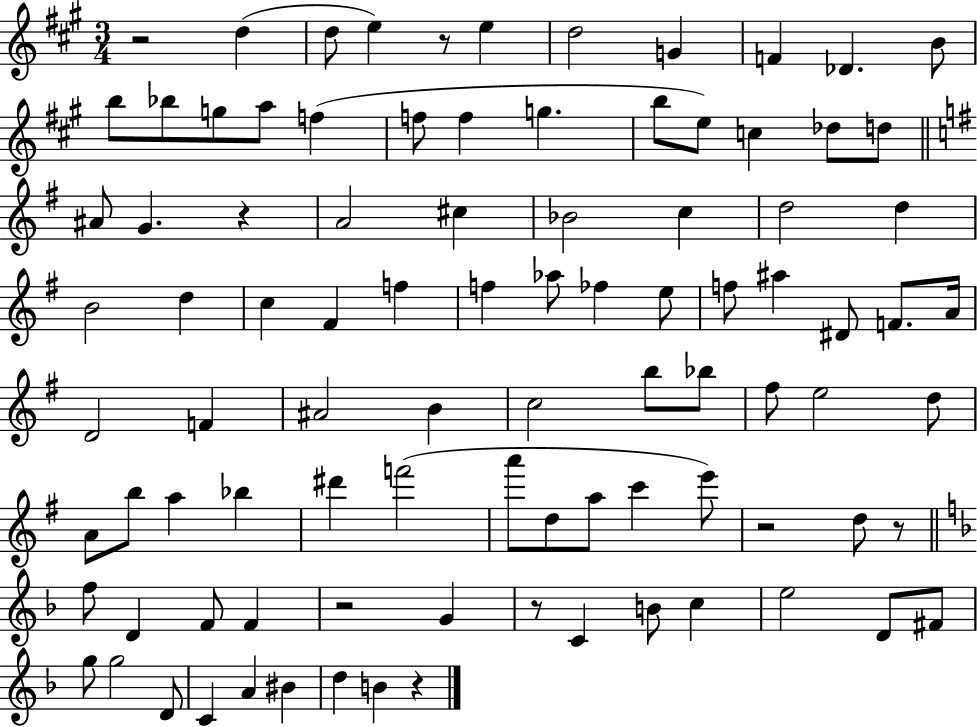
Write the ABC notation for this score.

X:1
T:
M:3/4
L:1/8
K:A
z4 (d2 | d e2) z e2 | d4 =G2 | =F2 _D3 B |
b _b =g a (=f2 | =f =f2 =g3 | b e) =c2 _d =d ||
K:G
^A G3 z2 | A4 ^c2 | _B4 c2 | d4 d2 |
B4 d2 | c2 F2 =f2 | =f2 _a _f2 e | =f ^a2 ^D =F3/2 =A/2 |
D4 =F2 | ^A4 B2 | c4 b _b | f e4 d |
A b a2 _b2 | ^d'2 (=f'4 | a' d a c'2 e') | z4 d z ||
K:F
f D2 F F2 | z4 G2 | z C2 =B c2 | e4 D ^F |
g g4 D | C2 A2 ^B2 | d2 =B2 z2 |]